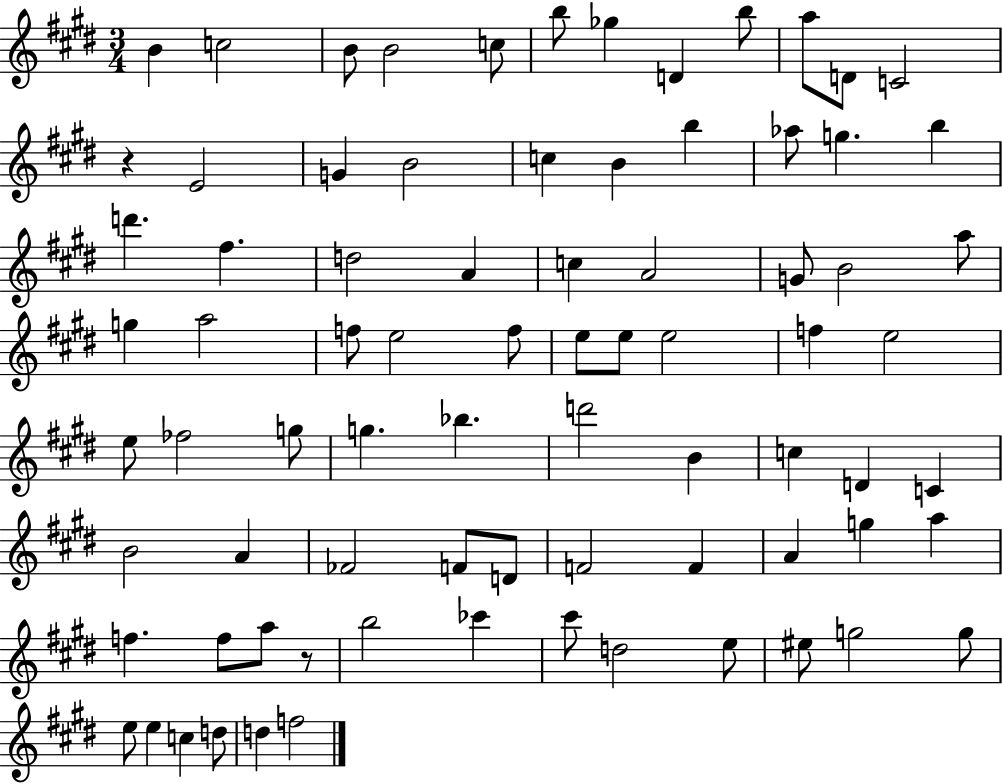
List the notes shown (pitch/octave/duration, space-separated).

B4/q C5/h B4/e B4/h C5/e B5/e Gb5/q D4/q B5/e A5/e D4/e C4/h R/q E4/h G4/q B4/h C5/q B4/q B5/q Ab5/e G5/q. B5/q D6/q. F#5/q. D5/h A4/q C5/q A4/h G4/e B4/h A5/e G5/q A5/h F5/e E5/h F5/e E5/e E5/e E5/h F5/q E5/h E5/e Fb5/h G5/e G5/q. Bb5/q. D6/h B4/q C5/q D4/q C4/q B4/h A4/q Fb4/h F4/e D4/e F4/h F4/q A4/q G5/q A5/q F5/q. F5/e A5/e R/e B5/h Cb6/q C#6/e D5/h E5/e E#5/e G5/h G5/e E5/e E5/q C5/q D5/e D5/q F5/h